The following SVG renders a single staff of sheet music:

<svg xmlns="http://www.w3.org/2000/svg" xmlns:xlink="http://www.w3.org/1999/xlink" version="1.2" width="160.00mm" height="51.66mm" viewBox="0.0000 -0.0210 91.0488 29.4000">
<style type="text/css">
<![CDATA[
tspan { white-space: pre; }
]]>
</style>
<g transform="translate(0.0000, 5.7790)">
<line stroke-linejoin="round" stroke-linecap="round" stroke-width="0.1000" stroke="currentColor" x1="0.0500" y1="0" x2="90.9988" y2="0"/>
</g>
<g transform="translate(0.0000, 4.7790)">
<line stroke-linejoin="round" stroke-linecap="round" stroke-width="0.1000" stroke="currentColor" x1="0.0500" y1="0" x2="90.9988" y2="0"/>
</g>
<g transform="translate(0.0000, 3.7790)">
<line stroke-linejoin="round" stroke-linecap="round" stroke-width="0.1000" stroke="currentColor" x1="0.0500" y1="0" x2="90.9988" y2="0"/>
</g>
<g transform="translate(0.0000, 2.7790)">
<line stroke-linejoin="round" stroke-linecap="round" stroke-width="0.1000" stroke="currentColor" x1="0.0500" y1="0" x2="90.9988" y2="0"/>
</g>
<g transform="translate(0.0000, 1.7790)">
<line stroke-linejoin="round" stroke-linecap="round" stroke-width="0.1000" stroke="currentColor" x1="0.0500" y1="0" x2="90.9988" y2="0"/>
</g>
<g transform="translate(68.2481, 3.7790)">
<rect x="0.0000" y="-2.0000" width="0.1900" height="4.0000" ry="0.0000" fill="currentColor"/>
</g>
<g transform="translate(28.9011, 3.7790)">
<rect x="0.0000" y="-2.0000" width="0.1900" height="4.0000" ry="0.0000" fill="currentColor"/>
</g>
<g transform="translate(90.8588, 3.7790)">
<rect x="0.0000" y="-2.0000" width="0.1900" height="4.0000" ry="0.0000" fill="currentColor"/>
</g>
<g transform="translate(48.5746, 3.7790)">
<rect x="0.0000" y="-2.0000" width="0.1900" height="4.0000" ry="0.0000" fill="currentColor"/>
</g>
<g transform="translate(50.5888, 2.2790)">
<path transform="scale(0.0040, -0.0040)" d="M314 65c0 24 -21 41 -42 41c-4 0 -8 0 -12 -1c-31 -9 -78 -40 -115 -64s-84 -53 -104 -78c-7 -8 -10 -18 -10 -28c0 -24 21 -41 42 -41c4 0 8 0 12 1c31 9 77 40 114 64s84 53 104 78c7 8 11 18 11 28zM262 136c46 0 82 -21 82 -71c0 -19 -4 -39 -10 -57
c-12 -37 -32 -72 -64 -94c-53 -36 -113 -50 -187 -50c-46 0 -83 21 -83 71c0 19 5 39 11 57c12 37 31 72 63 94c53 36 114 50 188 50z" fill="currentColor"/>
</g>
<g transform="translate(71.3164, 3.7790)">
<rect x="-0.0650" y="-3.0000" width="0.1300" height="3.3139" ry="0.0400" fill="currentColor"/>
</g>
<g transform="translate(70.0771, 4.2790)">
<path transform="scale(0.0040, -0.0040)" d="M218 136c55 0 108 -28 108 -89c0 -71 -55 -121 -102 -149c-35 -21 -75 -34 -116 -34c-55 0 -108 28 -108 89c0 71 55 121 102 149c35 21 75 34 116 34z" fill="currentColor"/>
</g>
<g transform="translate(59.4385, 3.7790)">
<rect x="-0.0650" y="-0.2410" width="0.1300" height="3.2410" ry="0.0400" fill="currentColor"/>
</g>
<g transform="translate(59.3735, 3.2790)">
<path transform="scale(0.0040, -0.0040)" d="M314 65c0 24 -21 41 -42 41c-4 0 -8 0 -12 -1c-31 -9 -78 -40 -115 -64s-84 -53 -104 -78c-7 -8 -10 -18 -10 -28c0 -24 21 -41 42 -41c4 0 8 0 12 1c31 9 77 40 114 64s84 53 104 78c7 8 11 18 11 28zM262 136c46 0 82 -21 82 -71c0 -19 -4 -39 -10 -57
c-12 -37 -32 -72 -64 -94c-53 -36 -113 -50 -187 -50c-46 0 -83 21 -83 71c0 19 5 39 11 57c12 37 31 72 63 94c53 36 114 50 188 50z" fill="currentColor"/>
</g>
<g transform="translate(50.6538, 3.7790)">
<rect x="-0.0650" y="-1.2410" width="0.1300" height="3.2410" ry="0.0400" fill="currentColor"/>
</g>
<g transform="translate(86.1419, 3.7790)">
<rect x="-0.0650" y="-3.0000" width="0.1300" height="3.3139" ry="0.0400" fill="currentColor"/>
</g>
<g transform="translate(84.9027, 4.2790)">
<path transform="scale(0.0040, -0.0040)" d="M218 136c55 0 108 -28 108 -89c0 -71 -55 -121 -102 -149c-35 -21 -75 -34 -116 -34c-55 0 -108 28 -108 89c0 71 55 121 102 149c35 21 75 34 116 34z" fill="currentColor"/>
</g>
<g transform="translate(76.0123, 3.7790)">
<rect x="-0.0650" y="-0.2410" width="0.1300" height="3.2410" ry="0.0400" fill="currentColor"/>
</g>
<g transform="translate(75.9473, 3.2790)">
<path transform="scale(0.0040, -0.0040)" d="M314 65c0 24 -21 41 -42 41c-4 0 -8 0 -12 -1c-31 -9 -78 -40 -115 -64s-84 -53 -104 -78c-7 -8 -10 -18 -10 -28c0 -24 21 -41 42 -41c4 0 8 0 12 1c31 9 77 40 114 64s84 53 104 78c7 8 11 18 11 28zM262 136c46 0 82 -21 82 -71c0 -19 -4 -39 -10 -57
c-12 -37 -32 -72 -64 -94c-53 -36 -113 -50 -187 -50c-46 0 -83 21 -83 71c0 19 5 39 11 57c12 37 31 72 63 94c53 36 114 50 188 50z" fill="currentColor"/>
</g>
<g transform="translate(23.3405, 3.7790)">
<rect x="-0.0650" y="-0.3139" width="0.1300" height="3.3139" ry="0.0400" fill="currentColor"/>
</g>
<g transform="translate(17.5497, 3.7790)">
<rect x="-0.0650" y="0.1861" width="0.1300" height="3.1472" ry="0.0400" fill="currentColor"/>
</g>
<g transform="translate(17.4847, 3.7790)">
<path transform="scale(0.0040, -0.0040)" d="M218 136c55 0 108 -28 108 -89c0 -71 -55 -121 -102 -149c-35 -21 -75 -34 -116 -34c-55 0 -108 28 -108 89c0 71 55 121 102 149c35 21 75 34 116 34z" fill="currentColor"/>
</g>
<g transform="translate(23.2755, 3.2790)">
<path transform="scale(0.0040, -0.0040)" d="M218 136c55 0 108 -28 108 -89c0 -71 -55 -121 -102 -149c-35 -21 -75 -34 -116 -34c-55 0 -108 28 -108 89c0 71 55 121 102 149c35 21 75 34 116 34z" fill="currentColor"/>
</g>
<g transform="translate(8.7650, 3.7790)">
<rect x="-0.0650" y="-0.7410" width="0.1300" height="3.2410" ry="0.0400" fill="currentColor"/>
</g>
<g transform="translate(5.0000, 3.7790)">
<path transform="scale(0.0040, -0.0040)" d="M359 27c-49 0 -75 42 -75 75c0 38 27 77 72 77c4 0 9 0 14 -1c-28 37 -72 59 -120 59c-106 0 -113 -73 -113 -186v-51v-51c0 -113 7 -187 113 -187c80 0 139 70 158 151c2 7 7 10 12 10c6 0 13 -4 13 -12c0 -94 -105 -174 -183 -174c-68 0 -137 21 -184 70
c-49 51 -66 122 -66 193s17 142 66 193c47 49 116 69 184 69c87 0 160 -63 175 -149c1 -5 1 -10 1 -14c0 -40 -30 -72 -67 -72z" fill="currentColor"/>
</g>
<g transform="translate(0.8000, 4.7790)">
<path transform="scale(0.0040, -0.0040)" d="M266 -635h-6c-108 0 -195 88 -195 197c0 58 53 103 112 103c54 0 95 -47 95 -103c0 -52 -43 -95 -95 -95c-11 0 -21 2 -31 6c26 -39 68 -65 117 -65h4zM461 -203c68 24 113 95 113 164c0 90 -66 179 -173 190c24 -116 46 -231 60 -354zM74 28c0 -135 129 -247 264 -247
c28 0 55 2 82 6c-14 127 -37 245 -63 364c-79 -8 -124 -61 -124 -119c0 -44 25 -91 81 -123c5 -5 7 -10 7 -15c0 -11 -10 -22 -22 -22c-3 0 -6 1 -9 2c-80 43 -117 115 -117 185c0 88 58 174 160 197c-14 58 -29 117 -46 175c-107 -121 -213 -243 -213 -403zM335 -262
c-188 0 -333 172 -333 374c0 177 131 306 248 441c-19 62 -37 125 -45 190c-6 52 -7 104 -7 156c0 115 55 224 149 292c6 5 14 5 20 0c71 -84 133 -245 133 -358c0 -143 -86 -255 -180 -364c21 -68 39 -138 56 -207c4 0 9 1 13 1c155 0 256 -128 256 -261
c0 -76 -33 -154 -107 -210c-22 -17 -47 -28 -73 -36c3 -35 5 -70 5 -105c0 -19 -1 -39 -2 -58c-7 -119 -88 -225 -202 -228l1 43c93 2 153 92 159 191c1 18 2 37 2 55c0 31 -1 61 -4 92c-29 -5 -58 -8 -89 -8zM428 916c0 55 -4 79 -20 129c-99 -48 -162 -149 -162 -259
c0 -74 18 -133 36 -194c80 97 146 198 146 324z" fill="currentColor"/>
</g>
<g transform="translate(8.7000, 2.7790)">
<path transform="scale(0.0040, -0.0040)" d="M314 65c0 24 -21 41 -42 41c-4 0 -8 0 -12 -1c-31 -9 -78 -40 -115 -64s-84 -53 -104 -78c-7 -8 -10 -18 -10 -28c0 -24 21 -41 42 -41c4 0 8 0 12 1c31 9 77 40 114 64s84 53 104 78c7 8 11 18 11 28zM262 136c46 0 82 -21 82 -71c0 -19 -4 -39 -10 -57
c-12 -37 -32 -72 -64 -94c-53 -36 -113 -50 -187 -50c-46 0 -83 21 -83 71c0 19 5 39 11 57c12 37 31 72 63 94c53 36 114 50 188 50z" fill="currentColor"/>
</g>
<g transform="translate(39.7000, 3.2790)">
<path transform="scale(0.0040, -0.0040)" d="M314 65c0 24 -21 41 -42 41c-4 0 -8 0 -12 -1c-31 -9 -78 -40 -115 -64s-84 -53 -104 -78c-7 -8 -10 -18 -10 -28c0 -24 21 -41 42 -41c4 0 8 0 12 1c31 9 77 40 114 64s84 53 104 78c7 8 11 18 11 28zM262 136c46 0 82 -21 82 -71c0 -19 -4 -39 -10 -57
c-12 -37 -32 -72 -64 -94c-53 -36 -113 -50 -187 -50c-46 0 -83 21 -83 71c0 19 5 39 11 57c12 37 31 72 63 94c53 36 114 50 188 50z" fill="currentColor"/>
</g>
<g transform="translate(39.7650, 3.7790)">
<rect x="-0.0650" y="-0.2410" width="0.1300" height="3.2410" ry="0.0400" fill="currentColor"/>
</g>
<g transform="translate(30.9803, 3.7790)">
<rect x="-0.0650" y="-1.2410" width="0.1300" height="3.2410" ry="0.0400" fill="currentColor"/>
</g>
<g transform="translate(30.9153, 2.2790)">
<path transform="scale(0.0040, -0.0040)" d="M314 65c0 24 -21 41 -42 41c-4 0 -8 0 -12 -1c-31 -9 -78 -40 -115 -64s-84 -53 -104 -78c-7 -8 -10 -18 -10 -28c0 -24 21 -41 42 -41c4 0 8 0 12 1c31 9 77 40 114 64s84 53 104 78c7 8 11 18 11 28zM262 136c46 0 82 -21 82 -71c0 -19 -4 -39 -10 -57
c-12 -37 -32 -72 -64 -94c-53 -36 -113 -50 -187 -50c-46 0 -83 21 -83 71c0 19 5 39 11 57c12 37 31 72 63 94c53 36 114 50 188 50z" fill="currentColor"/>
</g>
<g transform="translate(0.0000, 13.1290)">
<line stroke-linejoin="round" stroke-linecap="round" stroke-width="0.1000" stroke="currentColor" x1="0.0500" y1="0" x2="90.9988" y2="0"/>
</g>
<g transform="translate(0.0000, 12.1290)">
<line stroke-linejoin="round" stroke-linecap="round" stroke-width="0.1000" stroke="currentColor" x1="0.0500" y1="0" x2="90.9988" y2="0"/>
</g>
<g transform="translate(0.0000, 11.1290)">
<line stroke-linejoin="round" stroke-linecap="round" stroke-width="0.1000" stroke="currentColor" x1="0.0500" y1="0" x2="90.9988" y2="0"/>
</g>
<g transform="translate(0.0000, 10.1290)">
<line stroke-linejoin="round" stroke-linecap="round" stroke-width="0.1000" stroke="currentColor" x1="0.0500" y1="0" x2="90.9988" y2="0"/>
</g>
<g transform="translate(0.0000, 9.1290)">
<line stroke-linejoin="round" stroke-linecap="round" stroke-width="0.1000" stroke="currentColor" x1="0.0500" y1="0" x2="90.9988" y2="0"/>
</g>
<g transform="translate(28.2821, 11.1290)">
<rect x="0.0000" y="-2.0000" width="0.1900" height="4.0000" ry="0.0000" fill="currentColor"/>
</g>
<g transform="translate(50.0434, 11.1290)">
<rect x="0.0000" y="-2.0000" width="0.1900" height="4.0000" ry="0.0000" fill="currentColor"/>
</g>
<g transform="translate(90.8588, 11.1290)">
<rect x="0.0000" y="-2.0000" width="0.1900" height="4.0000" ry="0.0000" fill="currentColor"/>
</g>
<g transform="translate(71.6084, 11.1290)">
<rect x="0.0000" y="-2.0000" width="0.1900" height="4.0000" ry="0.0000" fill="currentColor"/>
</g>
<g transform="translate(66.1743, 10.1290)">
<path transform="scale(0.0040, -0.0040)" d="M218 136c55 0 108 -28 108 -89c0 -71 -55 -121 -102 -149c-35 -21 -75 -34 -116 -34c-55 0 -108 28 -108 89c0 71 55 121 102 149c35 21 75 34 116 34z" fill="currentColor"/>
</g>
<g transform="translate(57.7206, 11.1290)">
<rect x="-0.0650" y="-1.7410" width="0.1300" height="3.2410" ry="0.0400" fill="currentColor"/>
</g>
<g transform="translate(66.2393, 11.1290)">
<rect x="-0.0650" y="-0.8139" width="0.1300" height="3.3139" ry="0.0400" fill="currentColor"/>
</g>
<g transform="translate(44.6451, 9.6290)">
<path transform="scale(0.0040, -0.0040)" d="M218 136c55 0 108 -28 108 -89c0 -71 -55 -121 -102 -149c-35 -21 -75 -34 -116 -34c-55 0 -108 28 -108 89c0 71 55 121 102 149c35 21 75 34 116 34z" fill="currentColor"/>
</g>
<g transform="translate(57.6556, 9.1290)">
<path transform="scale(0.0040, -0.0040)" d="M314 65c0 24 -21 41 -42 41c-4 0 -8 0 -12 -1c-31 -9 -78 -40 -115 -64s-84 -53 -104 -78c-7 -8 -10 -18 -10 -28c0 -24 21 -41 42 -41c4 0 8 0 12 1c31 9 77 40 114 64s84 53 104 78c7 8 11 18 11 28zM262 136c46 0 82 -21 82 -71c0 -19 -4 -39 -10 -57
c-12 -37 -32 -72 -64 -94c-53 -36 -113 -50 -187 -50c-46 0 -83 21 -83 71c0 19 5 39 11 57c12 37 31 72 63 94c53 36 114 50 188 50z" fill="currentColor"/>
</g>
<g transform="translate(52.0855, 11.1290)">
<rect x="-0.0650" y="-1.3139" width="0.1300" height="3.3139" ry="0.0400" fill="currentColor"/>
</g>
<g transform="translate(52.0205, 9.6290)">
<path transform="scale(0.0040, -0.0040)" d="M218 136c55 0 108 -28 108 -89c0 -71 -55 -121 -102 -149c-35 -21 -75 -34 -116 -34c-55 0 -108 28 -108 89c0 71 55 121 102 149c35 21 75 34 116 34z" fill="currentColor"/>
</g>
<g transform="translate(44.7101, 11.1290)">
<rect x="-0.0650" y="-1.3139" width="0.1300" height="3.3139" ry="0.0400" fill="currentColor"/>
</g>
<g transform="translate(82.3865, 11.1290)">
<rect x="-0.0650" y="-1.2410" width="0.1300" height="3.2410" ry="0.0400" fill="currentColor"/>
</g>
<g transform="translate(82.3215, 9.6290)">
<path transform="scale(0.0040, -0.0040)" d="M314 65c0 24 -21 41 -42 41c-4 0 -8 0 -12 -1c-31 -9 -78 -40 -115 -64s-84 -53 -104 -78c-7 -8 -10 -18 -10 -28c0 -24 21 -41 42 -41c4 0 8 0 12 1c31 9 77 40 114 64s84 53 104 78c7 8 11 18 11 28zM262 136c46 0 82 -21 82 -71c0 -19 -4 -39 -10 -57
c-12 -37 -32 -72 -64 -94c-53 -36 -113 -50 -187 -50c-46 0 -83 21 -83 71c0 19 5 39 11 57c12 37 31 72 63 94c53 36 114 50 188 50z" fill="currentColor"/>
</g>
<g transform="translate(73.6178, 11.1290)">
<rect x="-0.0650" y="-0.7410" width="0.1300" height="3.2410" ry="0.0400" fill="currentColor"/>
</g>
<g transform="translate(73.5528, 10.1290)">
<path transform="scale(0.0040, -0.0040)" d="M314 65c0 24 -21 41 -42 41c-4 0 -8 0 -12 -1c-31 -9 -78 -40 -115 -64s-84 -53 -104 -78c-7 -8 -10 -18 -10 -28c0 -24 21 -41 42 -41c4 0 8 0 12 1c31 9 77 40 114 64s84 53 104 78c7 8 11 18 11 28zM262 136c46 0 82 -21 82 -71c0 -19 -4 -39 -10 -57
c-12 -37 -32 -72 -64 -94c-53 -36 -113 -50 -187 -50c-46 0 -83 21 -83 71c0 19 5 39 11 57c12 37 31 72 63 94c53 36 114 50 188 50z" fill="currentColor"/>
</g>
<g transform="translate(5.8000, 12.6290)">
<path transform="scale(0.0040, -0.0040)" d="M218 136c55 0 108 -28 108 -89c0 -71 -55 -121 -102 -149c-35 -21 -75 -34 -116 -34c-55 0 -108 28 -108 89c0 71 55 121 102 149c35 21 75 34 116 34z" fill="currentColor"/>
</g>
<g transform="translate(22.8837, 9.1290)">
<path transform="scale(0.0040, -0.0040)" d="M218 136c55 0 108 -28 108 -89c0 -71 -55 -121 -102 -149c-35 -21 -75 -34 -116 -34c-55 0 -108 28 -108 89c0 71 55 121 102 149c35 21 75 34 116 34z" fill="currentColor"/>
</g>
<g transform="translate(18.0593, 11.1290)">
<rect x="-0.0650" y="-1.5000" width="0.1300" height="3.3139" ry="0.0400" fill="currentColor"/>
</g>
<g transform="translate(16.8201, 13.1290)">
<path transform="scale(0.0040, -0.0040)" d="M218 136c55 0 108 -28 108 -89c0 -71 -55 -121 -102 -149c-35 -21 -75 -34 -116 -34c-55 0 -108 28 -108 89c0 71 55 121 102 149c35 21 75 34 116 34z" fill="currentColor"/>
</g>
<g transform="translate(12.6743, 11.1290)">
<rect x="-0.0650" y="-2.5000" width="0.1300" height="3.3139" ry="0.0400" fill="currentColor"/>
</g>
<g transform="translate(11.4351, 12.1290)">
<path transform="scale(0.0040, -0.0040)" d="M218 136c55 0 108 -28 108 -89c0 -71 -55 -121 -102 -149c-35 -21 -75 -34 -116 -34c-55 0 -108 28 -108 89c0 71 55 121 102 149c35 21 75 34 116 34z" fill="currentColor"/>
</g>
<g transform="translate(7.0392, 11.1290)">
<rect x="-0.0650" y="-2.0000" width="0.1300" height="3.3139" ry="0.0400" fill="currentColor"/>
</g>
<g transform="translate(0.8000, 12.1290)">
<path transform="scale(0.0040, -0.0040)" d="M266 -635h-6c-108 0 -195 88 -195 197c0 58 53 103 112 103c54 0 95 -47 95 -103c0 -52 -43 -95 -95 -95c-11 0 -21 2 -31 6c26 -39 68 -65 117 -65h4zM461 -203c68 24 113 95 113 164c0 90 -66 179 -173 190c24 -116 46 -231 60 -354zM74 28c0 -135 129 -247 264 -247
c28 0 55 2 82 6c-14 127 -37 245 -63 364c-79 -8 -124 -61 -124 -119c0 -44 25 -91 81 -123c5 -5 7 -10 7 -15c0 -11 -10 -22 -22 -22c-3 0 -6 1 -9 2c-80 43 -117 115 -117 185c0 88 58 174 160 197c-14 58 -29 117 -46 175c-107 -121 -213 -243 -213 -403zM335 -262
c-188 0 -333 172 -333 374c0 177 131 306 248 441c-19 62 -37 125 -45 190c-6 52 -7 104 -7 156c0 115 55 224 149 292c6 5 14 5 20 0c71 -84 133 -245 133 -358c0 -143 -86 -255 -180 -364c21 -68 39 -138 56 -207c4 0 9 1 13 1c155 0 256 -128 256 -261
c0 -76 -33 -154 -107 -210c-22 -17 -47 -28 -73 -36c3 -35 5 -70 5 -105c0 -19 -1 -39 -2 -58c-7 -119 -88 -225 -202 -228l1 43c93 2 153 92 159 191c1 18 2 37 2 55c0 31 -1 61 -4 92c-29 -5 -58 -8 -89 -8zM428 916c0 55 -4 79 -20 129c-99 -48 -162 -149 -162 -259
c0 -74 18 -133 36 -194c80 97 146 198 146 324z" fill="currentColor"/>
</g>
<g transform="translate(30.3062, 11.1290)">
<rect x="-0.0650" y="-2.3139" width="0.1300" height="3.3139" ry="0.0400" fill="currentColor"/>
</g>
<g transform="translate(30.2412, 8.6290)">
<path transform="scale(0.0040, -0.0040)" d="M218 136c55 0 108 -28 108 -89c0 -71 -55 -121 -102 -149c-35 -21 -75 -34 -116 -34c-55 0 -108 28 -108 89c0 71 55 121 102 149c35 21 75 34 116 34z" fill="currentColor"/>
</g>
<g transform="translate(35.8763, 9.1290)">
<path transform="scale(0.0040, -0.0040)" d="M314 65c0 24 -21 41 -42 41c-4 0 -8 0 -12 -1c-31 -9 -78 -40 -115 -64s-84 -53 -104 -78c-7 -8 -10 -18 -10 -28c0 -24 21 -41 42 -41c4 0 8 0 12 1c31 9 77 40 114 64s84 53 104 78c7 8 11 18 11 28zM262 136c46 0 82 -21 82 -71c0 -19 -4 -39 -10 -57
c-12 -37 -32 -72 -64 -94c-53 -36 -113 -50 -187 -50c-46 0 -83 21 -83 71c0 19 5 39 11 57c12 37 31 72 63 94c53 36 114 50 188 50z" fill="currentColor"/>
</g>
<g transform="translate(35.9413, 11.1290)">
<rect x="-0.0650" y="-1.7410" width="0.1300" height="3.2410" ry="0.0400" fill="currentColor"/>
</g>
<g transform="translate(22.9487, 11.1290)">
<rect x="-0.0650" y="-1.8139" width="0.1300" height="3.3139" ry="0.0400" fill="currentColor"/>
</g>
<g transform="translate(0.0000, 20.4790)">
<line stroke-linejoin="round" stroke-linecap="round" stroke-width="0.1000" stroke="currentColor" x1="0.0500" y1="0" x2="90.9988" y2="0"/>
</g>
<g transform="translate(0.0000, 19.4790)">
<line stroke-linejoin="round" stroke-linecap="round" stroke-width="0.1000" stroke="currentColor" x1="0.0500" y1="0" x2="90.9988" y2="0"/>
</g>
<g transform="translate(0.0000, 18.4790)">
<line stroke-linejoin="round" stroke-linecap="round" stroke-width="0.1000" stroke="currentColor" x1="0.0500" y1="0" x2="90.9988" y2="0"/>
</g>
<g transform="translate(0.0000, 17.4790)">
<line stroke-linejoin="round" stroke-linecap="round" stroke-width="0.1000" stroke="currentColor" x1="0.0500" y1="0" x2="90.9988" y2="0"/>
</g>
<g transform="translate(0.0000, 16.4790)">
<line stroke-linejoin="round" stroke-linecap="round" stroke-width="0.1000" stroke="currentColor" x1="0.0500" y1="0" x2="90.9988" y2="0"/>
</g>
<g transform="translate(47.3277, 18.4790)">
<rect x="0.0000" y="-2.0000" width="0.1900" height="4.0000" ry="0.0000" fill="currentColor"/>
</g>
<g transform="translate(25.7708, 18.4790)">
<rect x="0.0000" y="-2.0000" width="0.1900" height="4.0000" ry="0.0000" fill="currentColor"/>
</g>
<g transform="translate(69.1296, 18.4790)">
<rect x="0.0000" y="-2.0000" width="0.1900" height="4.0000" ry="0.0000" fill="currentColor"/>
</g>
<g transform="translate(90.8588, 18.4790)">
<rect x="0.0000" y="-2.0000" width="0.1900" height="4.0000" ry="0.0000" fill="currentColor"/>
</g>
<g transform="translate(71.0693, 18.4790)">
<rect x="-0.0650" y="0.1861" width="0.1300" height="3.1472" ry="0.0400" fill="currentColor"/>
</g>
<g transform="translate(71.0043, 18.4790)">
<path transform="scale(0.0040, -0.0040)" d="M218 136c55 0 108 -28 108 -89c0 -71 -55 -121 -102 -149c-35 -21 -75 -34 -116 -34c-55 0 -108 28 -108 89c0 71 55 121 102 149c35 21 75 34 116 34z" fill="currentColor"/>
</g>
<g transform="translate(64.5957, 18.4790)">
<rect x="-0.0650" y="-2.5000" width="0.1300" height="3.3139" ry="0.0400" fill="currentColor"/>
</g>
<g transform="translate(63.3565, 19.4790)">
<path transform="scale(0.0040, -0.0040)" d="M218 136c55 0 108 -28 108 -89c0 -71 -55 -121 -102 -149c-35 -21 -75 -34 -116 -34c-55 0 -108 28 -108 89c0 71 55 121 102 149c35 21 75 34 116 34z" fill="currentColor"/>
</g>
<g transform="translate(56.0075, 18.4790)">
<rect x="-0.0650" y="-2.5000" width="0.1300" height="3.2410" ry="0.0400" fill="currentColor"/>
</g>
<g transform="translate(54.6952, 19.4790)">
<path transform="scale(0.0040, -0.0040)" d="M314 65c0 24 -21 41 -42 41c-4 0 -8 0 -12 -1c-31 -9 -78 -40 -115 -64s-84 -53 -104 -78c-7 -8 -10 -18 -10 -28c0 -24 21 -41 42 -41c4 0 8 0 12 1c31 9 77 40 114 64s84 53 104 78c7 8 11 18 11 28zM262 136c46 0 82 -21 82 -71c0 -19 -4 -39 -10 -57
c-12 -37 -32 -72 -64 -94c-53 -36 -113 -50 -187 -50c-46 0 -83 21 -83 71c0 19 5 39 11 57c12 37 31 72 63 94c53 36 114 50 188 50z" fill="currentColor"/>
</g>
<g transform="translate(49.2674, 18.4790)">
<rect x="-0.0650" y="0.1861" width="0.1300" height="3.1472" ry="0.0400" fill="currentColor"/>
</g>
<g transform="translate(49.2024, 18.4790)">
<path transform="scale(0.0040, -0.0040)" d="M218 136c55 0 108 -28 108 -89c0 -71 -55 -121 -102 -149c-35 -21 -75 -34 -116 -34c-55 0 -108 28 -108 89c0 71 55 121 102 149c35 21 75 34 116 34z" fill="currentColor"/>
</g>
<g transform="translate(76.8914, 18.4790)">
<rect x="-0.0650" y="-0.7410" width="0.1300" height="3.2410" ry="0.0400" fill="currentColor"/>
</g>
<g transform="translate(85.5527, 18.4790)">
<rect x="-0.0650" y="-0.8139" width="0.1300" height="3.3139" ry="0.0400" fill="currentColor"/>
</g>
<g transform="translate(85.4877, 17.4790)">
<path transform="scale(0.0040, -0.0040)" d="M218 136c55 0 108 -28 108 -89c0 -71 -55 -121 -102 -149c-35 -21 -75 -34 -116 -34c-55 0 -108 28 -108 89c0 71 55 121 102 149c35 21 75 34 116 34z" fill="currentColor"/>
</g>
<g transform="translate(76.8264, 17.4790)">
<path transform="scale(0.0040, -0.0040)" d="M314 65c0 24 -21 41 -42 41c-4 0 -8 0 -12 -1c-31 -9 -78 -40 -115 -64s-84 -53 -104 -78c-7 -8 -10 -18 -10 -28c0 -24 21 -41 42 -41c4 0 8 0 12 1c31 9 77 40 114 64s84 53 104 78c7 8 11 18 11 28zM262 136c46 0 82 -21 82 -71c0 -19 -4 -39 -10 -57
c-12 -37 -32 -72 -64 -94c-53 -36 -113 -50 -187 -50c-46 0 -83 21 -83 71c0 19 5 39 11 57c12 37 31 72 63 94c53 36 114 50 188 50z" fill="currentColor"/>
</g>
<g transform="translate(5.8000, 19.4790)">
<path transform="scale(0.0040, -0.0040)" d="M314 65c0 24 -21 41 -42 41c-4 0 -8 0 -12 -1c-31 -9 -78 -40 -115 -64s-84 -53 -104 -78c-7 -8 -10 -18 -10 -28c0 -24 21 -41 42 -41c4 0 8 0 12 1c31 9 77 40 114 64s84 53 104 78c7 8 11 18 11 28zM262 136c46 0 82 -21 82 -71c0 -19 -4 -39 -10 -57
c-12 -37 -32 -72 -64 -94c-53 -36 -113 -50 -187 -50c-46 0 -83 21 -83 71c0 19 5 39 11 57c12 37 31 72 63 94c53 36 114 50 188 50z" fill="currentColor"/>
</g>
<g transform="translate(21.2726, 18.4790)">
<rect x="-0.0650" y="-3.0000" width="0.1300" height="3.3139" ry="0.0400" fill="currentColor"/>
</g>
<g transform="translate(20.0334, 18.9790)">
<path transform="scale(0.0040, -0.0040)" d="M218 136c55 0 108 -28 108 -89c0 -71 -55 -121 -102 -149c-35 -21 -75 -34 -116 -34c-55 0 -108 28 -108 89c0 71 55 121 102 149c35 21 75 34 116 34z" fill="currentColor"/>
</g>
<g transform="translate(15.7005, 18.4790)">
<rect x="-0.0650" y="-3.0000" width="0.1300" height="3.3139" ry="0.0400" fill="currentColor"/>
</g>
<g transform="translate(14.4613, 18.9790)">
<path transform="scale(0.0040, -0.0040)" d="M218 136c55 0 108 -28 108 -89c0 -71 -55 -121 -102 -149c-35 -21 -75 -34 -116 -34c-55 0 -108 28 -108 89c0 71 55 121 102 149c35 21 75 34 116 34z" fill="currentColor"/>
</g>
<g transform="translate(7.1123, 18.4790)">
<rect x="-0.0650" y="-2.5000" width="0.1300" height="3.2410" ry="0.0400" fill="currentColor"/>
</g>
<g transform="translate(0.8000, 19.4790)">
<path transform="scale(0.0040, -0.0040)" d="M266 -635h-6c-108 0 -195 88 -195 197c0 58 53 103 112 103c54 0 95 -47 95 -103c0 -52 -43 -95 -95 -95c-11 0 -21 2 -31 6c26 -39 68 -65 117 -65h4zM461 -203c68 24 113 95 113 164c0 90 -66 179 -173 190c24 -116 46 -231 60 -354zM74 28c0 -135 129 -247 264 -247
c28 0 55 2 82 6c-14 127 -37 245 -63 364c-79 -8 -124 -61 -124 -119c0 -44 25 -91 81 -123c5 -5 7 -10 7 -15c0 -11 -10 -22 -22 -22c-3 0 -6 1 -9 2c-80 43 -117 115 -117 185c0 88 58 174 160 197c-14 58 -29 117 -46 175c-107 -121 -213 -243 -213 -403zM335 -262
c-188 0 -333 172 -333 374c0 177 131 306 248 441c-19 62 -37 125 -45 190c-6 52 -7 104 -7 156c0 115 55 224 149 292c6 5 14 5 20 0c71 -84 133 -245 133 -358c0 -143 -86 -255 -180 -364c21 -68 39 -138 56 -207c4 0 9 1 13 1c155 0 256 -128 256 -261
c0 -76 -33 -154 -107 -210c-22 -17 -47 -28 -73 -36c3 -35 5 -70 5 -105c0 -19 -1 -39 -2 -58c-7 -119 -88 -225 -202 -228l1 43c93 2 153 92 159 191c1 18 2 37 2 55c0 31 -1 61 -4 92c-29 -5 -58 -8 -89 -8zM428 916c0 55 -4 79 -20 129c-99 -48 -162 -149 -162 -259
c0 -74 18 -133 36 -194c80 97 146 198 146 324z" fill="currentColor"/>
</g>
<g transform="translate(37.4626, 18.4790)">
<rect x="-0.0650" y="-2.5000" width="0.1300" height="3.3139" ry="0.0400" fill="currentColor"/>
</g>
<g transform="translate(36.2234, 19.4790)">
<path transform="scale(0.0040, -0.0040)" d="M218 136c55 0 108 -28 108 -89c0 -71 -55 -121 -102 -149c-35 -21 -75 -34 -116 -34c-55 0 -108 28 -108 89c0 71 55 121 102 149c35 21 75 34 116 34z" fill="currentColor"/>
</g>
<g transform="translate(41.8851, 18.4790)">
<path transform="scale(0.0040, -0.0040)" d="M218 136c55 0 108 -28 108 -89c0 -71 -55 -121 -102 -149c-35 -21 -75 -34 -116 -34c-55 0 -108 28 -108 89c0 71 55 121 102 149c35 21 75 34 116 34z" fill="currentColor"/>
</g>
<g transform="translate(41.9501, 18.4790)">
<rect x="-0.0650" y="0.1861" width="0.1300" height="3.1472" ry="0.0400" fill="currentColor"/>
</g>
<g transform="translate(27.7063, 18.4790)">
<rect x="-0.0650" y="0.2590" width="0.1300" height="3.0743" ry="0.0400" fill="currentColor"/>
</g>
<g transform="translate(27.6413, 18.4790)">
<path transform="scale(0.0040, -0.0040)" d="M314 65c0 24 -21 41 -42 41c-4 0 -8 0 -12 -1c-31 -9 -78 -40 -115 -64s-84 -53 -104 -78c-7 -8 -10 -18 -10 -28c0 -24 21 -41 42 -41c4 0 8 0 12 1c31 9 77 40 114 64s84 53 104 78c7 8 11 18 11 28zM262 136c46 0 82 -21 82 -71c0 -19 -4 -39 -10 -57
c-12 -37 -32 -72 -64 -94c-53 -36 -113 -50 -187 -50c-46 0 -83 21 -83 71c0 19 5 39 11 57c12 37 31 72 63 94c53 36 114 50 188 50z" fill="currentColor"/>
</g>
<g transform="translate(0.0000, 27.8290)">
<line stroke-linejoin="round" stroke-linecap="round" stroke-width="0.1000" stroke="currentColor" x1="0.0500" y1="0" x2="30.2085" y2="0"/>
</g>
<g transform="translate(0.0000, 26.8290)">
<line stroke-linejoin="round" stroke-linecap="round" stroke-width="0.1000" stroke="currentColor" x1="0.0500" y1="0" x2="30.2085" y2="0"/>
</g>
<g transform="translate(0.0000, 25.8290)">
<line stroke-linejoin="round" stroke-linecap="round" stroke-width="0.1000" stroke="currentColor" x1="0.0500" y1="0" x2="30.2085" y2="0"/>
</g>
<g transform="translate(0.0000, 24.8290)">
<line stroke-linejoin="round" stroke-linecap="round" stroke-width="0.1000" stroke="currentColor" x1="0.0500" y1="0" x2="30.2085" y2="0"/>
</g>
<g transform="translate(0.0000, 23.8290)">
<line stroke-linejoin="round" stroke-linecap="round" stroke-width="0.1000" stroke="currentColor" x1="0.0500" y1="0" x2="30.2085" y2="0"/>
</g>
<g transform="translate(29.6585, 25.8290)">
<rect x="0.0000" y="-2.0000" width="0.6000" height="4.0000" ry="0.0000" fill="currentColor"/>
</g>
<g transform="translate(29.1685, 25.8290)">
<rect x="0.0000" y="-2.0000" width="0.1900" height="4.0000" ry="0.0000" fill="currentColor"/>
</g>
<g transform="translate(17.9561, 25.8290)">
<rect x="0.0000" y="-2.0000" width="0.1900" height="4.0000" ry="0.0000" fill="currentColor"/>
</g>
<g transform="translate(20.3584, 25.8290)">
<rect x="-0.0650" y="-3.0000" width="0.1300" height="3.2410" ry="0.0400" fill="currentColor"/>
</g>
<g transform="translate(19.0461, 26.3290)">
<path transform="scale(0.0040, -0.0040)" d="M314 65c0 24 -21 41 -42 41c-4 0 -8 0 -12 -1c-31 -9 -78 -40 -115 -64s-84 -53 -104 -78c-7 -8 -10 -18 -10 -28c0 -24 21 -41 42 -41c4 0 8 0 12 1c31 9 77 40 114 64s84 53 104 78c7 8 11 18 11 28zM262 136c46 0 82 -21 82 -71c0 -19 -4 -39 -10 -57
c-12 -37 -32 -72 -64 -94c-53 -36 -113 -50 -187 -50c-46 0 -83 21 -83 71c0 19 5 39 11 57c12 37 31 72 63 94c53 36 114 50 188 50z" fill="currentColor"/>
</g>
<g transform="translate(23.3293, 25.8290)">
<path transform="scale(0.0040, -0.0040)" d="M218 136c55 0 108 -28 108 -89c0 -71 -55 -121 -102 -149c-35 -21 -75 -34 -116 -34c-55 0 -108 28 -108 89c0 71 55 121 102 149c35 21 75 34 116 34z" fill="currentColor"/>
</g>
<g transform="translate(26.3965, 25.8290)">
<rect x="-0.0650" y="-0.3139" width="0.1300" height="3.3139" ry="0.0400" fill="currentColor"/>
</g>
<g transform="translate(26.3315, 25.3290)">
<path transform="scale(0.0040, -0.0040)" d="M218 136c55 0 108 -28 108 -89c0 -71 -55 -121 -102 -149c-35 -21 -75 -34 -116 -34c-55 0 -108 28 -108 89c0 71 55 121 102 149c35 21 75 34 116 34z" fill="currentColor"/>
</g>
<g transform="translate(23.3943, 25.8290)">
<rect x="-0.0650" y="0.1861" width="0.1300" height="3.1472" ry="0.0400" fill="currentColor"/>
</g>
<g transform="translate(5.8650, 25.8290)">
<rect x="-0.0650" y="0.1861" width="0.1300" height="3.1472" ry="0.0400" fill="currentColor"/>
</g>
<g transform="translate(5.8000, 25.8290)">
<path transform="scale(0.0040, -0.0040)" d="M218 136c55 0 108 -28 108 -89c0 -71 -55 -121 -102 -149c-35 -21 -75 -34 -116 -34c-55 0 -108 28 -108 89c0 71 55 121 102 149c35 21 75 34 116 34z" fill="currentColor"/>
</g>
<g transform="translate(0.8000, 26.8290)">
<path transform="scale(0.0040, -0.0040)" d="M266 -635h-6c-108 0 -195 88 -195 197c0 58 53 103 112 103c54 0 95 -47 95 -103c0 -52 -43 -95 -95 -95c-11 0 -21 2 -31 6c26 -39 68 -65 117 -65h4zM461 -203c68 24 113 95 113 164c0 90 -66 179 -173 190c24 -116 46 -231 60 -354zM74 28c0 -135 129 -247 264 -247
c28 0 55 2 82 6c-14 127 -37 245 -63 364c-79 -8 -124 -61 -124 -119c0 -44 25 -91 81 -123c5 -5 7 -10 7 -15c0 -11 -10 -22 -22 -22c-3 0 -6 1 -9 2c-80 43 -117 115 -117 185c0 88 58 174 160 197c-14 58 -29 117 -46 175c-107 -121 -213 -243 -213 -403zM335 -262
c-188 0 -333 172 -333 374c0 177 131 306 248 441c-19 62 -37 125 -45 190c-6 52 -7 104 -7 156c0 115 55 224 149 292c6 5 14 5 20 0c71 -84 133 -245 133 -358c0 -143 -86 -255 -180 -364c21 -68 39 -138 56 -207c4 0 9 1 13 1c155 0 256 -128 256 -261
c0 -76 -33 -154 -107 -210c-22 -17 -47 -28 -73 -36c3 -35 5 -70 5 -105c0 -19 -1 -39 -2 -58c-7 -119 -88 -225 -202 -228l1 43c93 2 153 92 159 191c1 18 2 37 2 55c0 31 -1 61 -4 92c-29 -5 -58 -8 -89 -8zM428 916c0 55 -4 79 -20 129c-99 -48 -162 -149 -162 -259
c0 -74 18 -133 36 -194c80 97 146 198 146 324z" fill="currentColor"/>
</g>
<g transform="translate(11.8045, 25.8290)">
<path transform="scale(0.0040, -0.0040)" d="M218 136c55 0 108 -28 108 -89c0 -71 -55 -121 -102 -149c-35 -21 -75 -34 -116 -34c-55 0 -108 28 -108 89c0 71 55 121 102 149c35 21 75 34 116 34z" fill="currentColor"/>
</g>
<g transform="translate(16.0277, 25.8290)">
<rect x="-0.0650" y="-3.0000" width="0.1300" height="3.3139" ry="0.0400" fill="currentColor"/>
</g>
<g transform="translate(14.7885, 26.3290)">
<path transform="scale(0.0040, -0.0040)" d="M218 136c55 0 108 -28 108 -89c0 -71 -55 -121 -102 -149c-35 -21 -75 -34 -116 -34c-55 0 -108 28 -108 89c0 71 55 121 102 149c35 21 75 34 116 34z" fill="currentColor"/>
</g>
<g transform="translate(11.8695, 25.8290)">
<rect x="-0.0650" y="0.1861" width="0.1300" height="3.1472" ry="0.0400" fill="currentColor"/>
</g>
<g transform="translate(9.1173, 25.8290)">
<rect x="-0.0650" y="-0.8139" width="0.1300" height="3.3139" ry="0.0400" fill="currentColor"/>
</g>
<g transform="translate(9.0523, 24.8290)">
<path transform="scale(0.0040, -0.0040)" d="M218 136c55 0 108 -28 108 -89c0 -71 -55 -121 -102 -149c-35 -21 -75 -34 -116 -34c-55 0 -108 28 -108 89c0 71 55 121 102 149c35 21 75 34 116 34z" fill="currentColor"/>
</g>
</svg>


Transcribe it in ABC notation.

X:1
T:
M:C
L:1/8
K:C
d4 B2 c2 | e4 c4 | e4 c4 | A2 c4 A2 |
F2 G2 E2 f2 | g2 f4 e2 | e2 f4 d2 | d4 e4 |
G4 A2 A2 | B4 G2 B2 | B2 G4 G2 | B2 d4 d2 |
B2 d2 B2 A2 | A4 B2 c2 |]